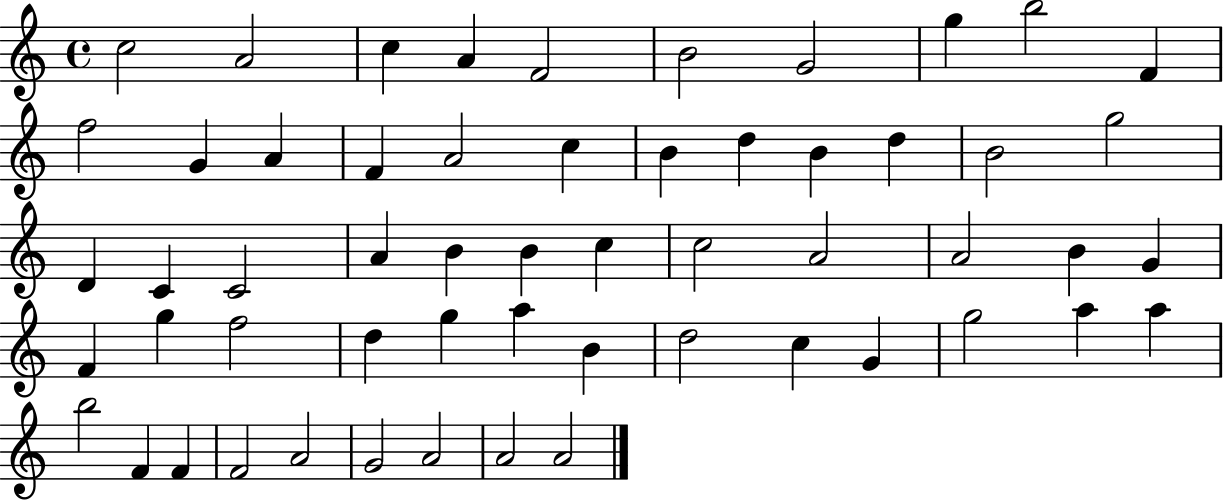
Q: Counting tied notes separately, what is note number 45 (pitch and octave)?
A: G5